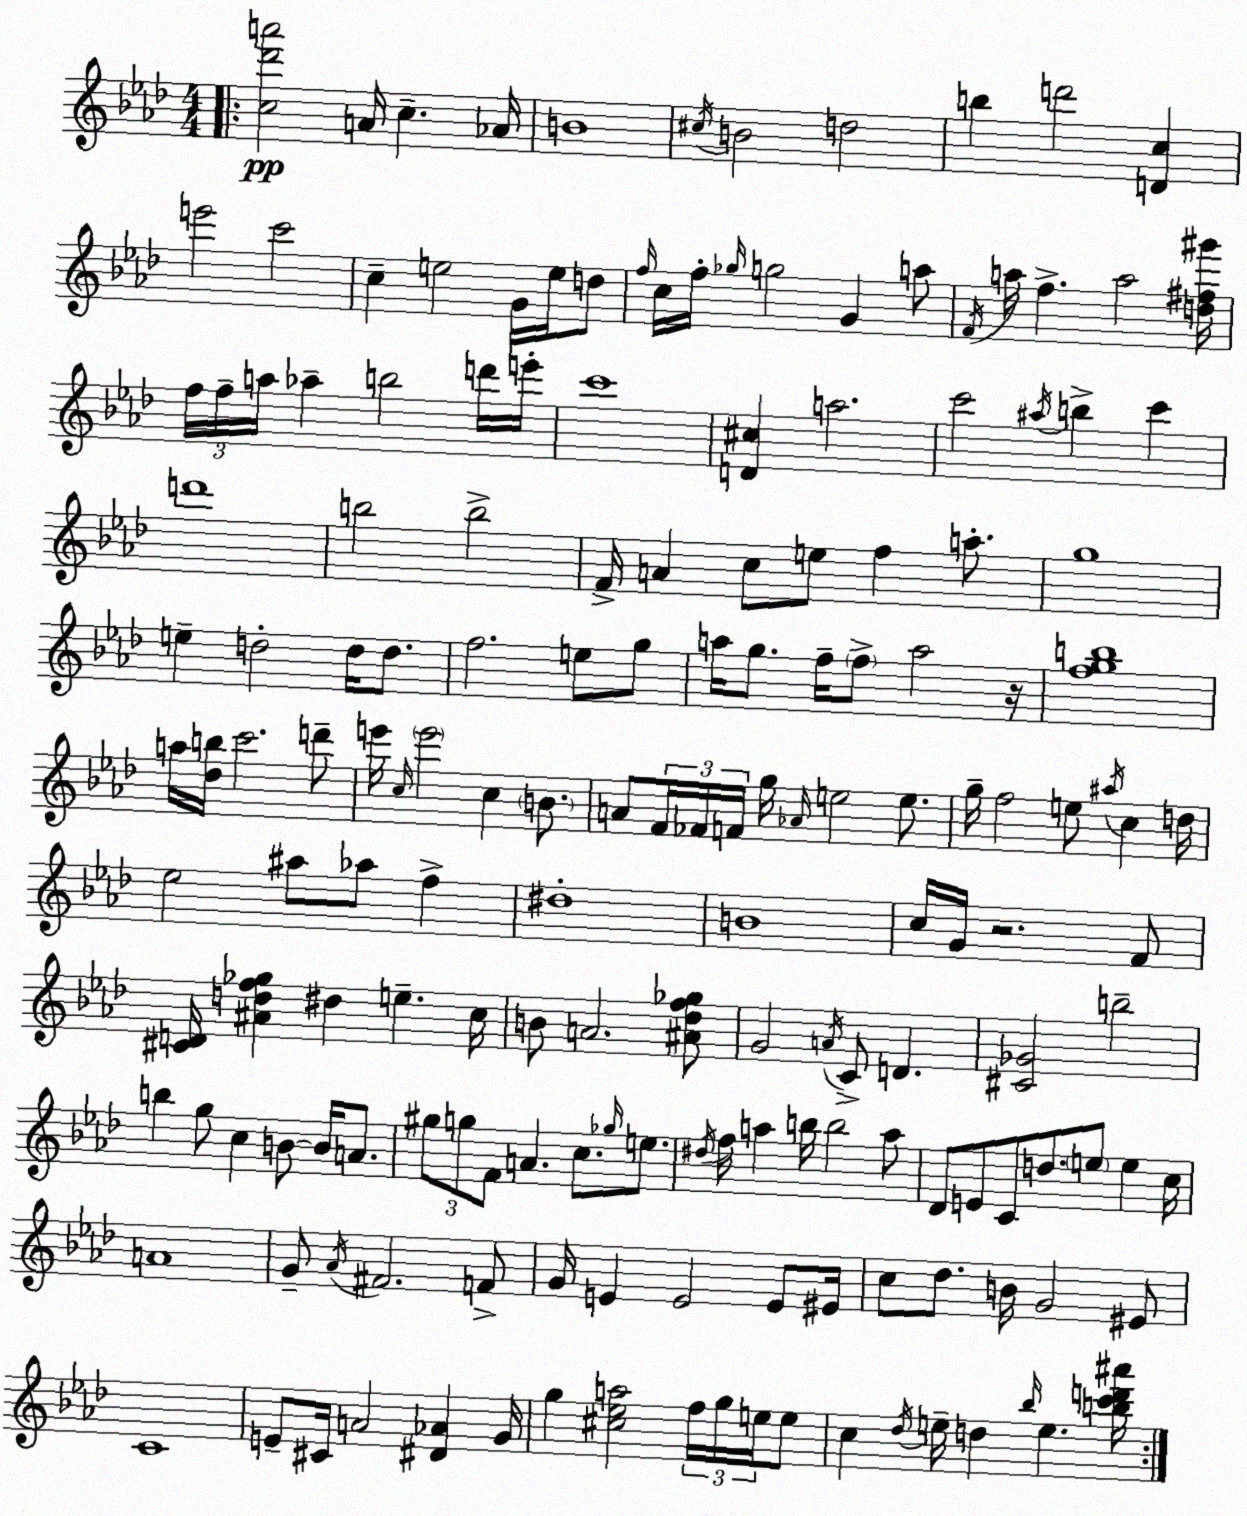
X:1
T:
M:4/4
L:1/8
K:Ab
|: !pp![cd'=a']4 =A/2 !tenuto!c3 _A/2 | =B8 | {/^c/2} =B4 =d4 | =b2 =d'4 [=Dc]2 |
=e'4 c'4 | !tenuto!c2 =e4 G/2 =e/2 =d | {f/2} c/2 .f/2 {_g/2} =g4 =G2 =a | {/F/2} =a/2 !accent!f3 =a4 [=d^f^g']/2 |
(3f/2 !tenuto!f/2 =a/2 !tenuto!_a2 =b4 =d'/2 .=e'/2 | c'8 | [=D^c]2 =a6 | c'4 {/^a/2} !accent!=b2 c'2 |
=d'8 | =b4 !accent!=b4 | !accent!F/2 =A2 c =e f2 .=a3/2 | g8 |
!tenuto!=e2 .=d4 =d/2 =d3/2 | f6 =e g | =a/2 g3/2 !tenuto!f/2 !accent!f =a4 z/2 | [fg=b]8 |
=a/2 [d=b]/2 c'6 !tenuto!=d' | =e'/2 {c/2} =e'4 c2 =B3/2 | =A (3F/2 _F/2 =F/2 g/2 {_A/2} =e4 =e3/2 | !tenuto!g/2 f4 =e {/^a/2} c2 =d/2 |
e4 ^a _a !accent!f2 | .^d8 | =B8 | c/2 G/2 z6 F |
[^C=D]/2 [^A=df_g]2 ^d2 !tenuto!=e3 =c/2 | =B =A6 [^Adf_g] | G4 {/=A/2} !accent!C =D3 | [^C_G]4 !tenuto!=b4 |
=b2 g c2 =B- =B/2 =A3/2 | (3^g =g F =A3 c3/2 {_g/2} =e3/2 | {/^d/2} f/2 =a2 =b/2 =b4 =a | D =E C =d3/2 =e =e2 c/2 |
=A8 | !tenuto!G {/A/2} ^F6 !accent!=F | G/2 =E2 =E4 =E ^E/2 | c d3/2 =B/2 G4 ^E |
C8 | !tenuto!=E ^C/2 =A4 [^D_A]2 G/2 | g2 [^ce=a]4 (3f/2 g/2 =e/2 =e | c2 {/d/2} !tenuto!=e/2 =d2 {b/2} =e3 [=bc'=d'^a']/2 :|